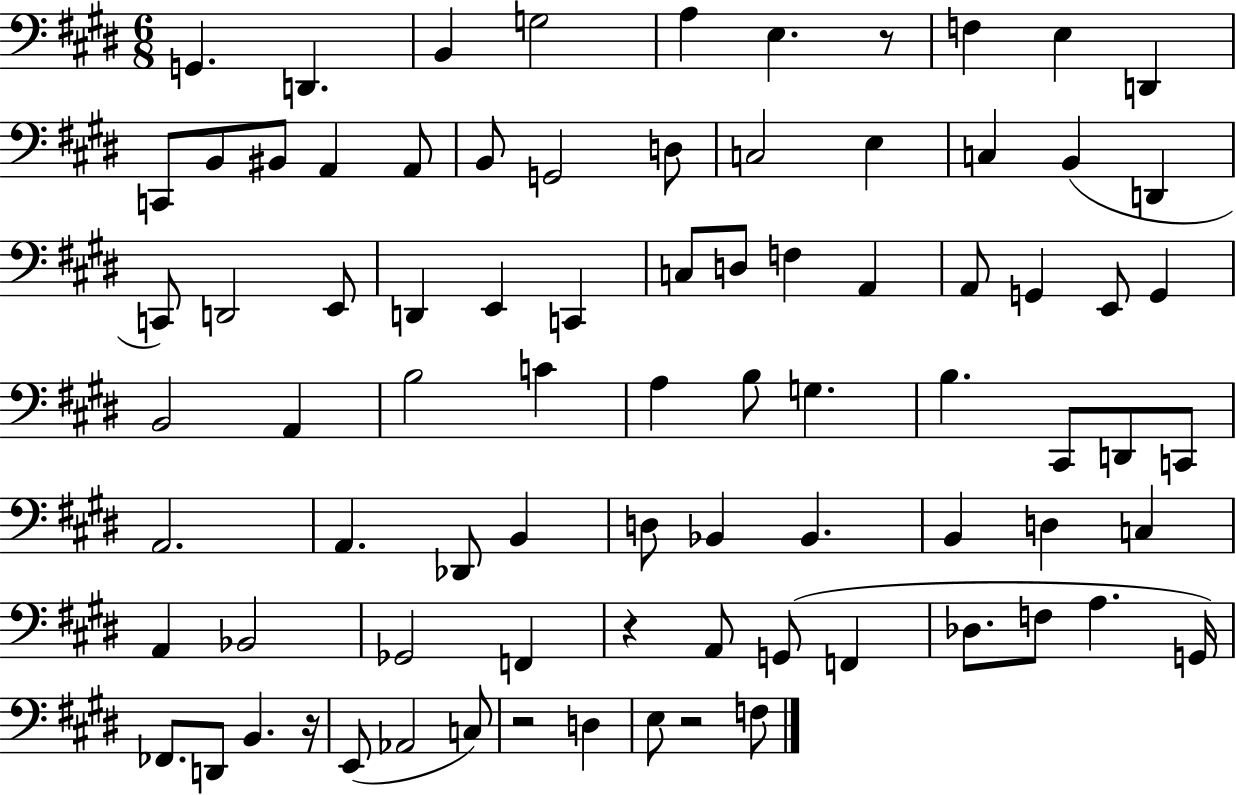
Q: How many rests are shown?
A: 5